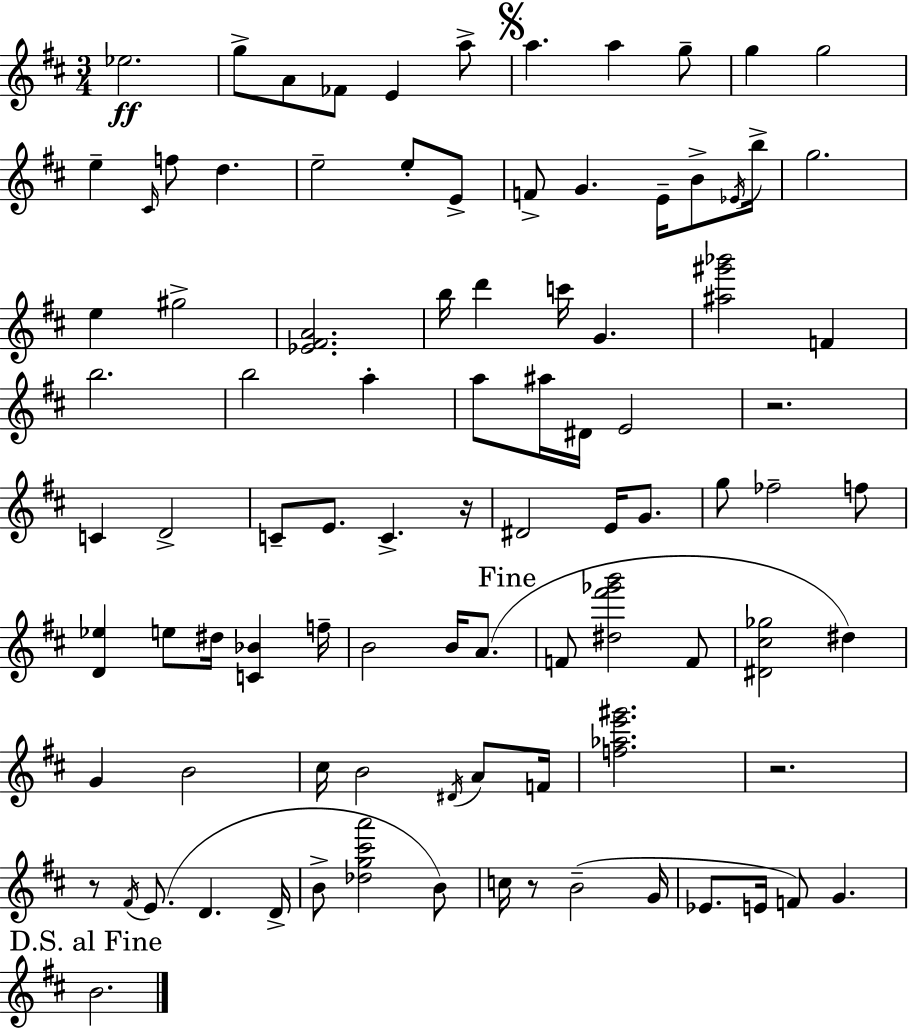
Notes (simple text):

Eb5/h. G5/e A4/e Fb4/e E4/q A5/e A5/q. A5/q G5/e G5/q G5/h E5/q {C#4/s} F5/e D5/q. E5/h E5/e E4/e F4/e G4/q. E4/s B4/e {Eb4/s} B5/s G5/h. E5/q G#5/h [Eb4,F#4,A4]/h. B5/s D6/q C6/s G4/q. [A#5,G#6,Bb6]/h F4/q B5/h. B5/h A5/q A5/e A#5/s D#4/s E4/h R/h. C4/q D4/h C4/e E4/e. C4/q. R/s D#4/h E4/s G4/e. G5/e Fb5/h F5/e [D4,Eb5]/q E5/e D#5/s [C4,Bb4]/q F5/s B4/h B4/s A4/e. F4/e [D#5,F#6,Gb6,B6]/h F4/e [D#4,C#5,Gb5]/h D#5/q G4/q B4/h C#5/s B4/h {D#4/s} A4/e F4/s [F5,Ab5,E6,G#6]/h. R/h. R/e {F#4/s} E4/e. D4/q. D4/s B4/e [Db5,G5,C#6,A6]/h B4/e C5/s R/e B4/h G4/s Eb4/e. E4/s F4/e G4/q. B4/h.